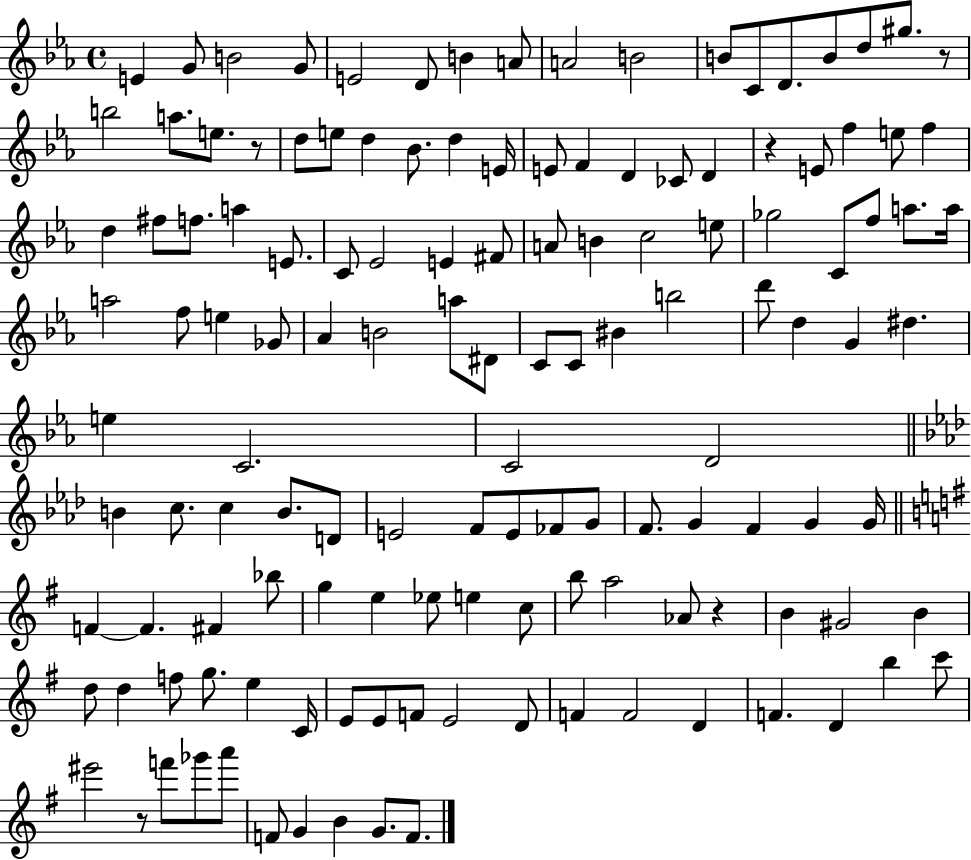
{
  \clef treble
  \time 4/4
  \defaultTimeSignature
  \key ees \major
  e'4 g'8 b'2 g'8 | e'2 d'8 b'4 a'8 | a'2 b'2 | b'8 c'8 d'8. b'8 d''8 gis''8. r8 | \break b''2 a''8. e''8. r8 | d''8 e''8 d''4 bes'8. d''4 e'16 | e'8 f'4 d'4 ces'8 d'4 | r4 e'8 f''4 e''8 f''4 | \break d''4 fis''8 f''8. a''4 e'8. | c'8 ees'2 e'4 fis'8 | a'8 b'4 c''2 e''8 | ges''2 c'8 f''8 a''8. a''16 | \break a''2 f''8 e''4 ges'8 | aes'4 b'2 a''8 dis'8 | c'8 c'8 bis'4 b''2 | d'''8 d''4 g'4 dis''4. | \break e''4 c'2. | c'2 d'2 | \bar "||" \break \key aes \major b'4 c''8. c''4 b'8. d'8 | e'2 f'8 e'8 fes'8 g'8 | f'8. g'4 f'4 g'4 g'16 | \bar "||" \break \key g \major f'4~ f'4. fis'4 bes''8 | g''4 e''4 ees''8 e''4 c''8 | b''8 a''2 aes'8 r4 | b'4 gis'2 b'4 | \break d''8 d''4 f''8 g''8. e''4 c'16 | e'8 e'8 f'8 e'2 d'8 | f'4 f'2 d'4 | f'4. d'4 b''4 c'''8 | \break eis'''2 r8 f'''8 ges'''8 a'''8 | f'8 g'4 b'4 g'8. f'8. | \bar "|."
}